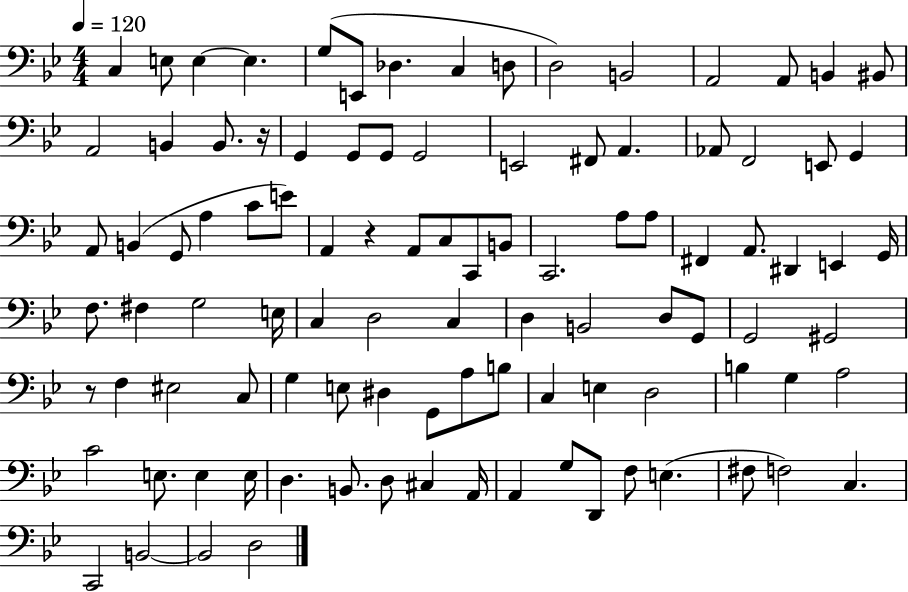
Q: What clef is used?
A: bass